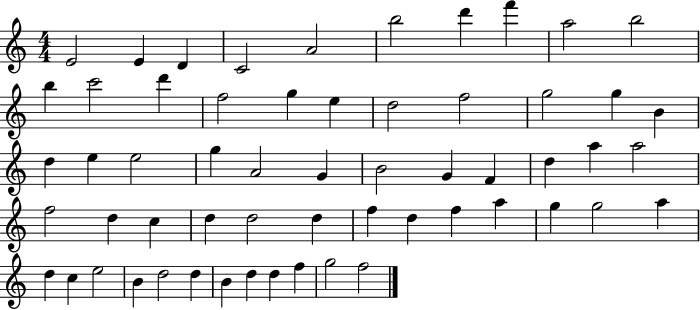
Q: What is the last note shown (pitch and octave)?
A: F5